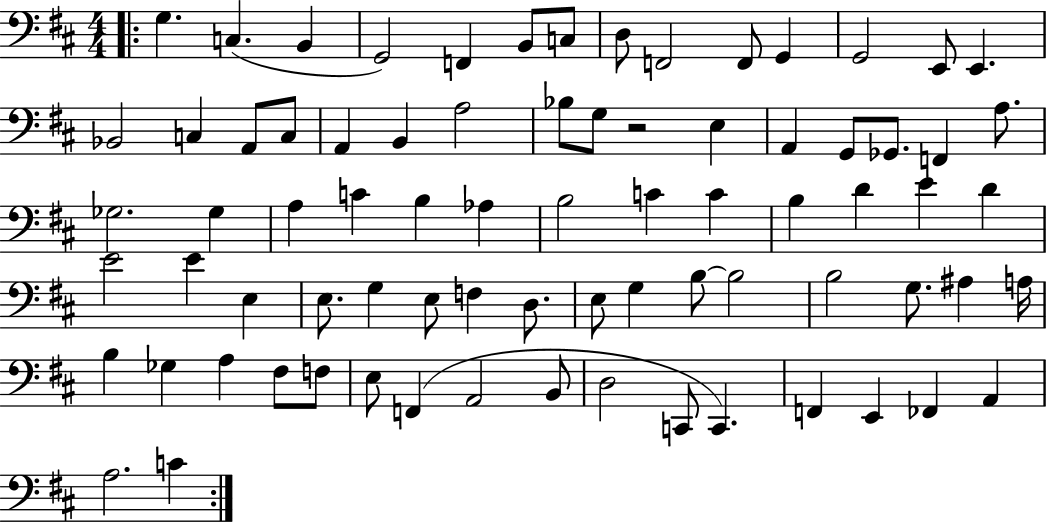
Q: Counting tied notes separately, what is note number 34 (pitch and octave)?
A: B3